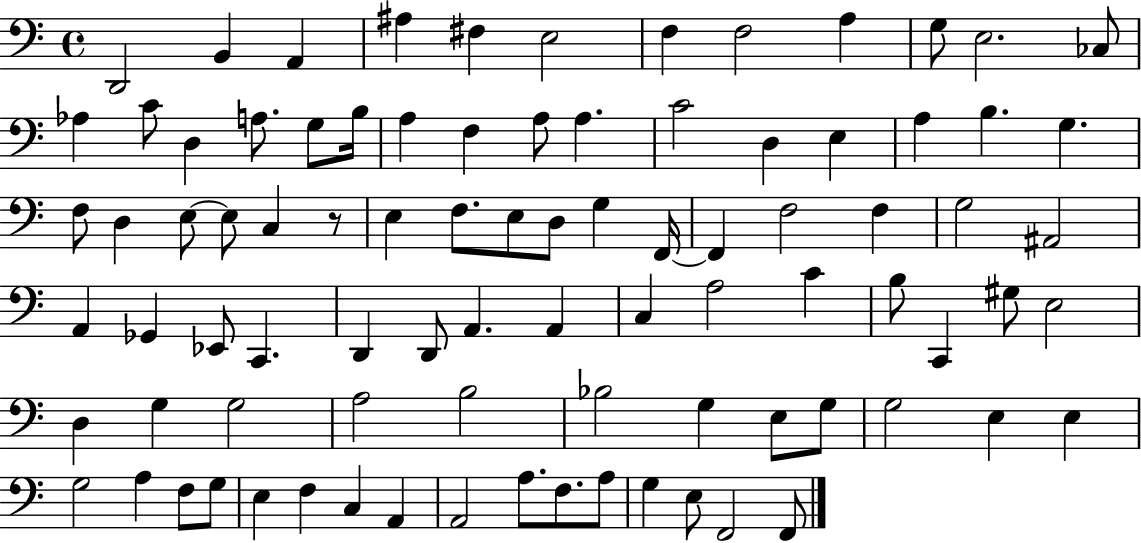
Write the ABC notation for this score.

X:1
T:
M:C
L:1/8
K:C clef=bass
D,,4 B,,2 A,,2 | ^A,2 ^F,2 E,4 | F,2 F,4 A,2 | G, E,6 _C, |
_A,2 C D,2 =A,3/2 G, B,/2 | A,2 F,2 A, A,3 | C4 D,2 E,2 | A,2 B,3 G,3 |
F, D,2 E,- E, C,2 z | E,2 F,3/2 E, D, G,2 F,,/2- | F,,2 F,4 F,2 | G,4 ^A,,4 |
A,,2 _G,,2 _E,, C,,3 | D,,2 D,, A,,3 A,,2 | C,2 A,4 C2 | B, C,,2 ^G, E,4 |
D,2 G,2 G,4 | A,4 B,4 | _B,4 G,2 E, G, | G,4 E,2 E,2 |
G,4 A,2 F, G, | E,2 F,2 C,2 A,,2 | A,,4 A,3/2 F,3/2 A, | G,2 E, F,,4 F,, |]